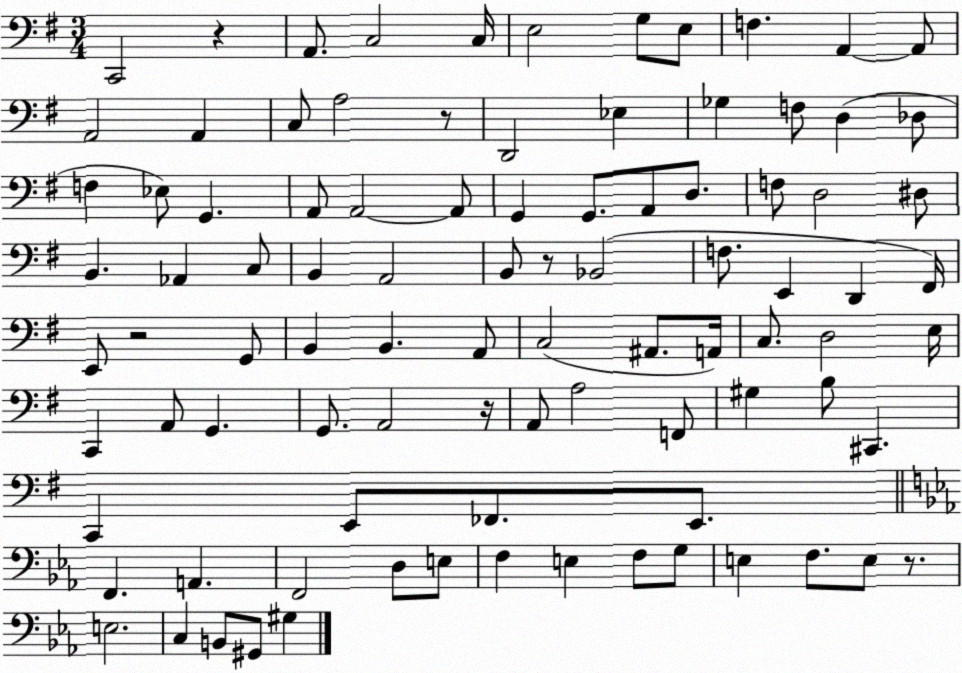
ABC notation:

X:1
T:
M:3/4
L:1/8
K:G clef=bass
C,,4 z2 | A,,3/2 C,4 C,/2 | E,4 G, E, | =F,3 A,,2- A,, |
A,,4 A,,2 | C, A,4 z | D,,4 _E,2 | _G,2 =F, (D,2 _D, |
=F,2 _E,) G,,3 | A,, A,,4- A,, | G,,2 G,,3/2 A,, D,3/2 | =F, D,4 ^D, |
B,,3 _A,,2 C, | B,,2 A,,4 | B,, z (_B,,4 | =F,3/2 E,,2 D,,2 ^F,,/2) |
E,, z4 G,, | B,,2 B,,3 A,, | (C,4 ^A,,3/2 =A,,/2) | C,3/2 D,4 E,/2 |
C,,2 A,, G,,3 | G,,3/2 A,,4 z/2 | A,, A,4 =F,, | ^G,2 B, ^C,,3 |
C,,2 E,, _F,,3/2 E,,3/2 ||
K:Eb clef=bass
F,,3 =A,,3 | F,,4 D, =E, | F,2 =E,2 F, G, | =E,2 F,3/2 =E, z3/2 |
=E,6 | C,2 =B,, ^G,, ^G,2 |]